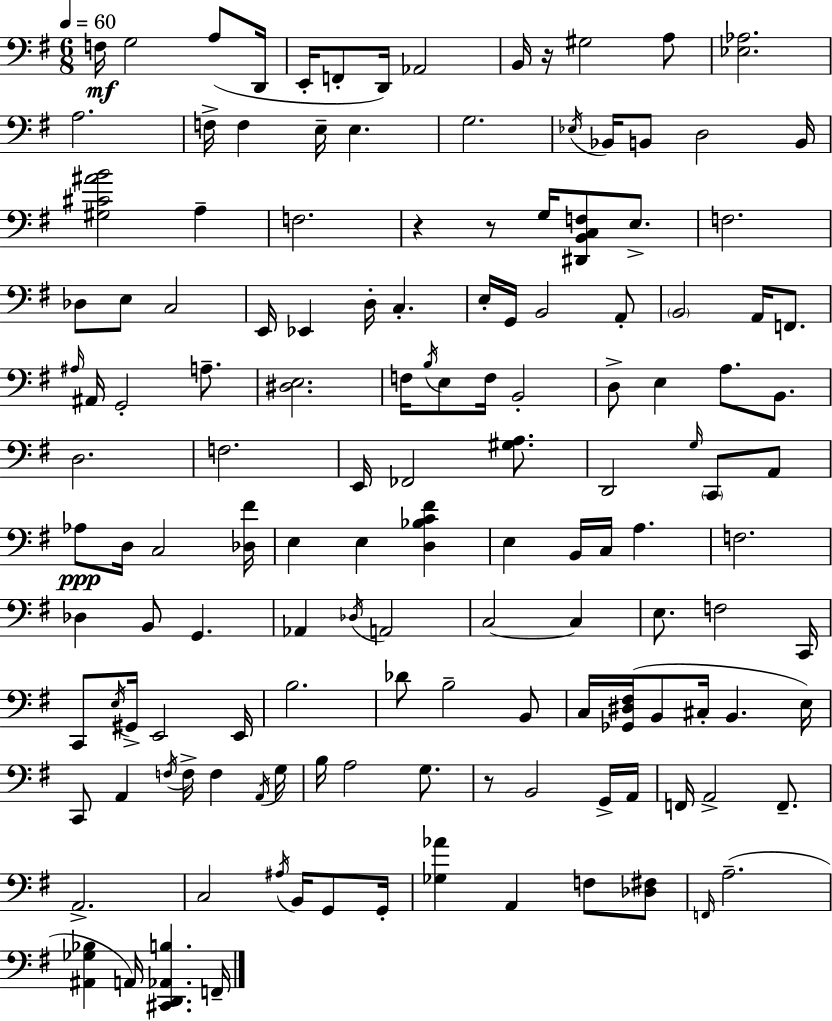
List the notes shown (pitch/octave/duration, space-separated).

F3/s G3/h A3/e D2/s E2/s F2/e D2/s Ab2/h B2/s R/s G#3/h A3/e [Eb3,Ab3]/h. A3/h. F3/s F3/q E3/s E3/q. G3/h. {Eb3/s} Bb2/s B2/e D3/h B2/s [G#3,C#4,A#4,B4]/h A3/q F3/h. R/q R/e G3/s [D#2,B2,C3,F3]/e E3/e. F3/h. Db3/e E3/e C3/h E2/s Eb2/q D3/s C3/q. E3/s G2/s B2/h A2/e B2/h A2/s F2/e. {A#3/s} A#2/s G2/h A3/e. [D#3,E3]/h. F3/s {B3/s} E3/e F3/s B2/h D3/e E3/q A3/e. B2/e. D3/h. F3/h. E2/s Fb2/h [G#3,A3]/e. D2/h {G3/s} C2/e A2/e Ab3/e D3/s C3/h [Db3,F#4]/s E3/q E3/q [D3,Bb3,C4,F#4]/q E3/q B2/s C3/s A3/q. F3/h. Db3/q B2/e G2/q. Ab2/q {Db3/s} A2/h C3/h C3/q E3/e. F3/h C2/s C2/e {E3/s} G#2/s E2/h E2/s B3/h. Db4/e B3/h B2/e C3/s [Gb2,D#3,F#3]/s B2/e C#3/s B2/q. E3/s C2/e A2/q {F3/s} F3/s F3/q {A2/s} G3/s B3/s A3/h G3/e. R/e B2/h G2/s A2/s F2/s A2/h F2/e. A2/h. C3/h {A#3/s} B2/s G2/e G2/s [Gb3,Ab4]/q A2/q F3/e [Db3,F#3]/e {F2/s} A3/h. [A#2,Gb3,Bb3]/q A2/s [C#2,D2,Ab2,B3]/q. F2/s